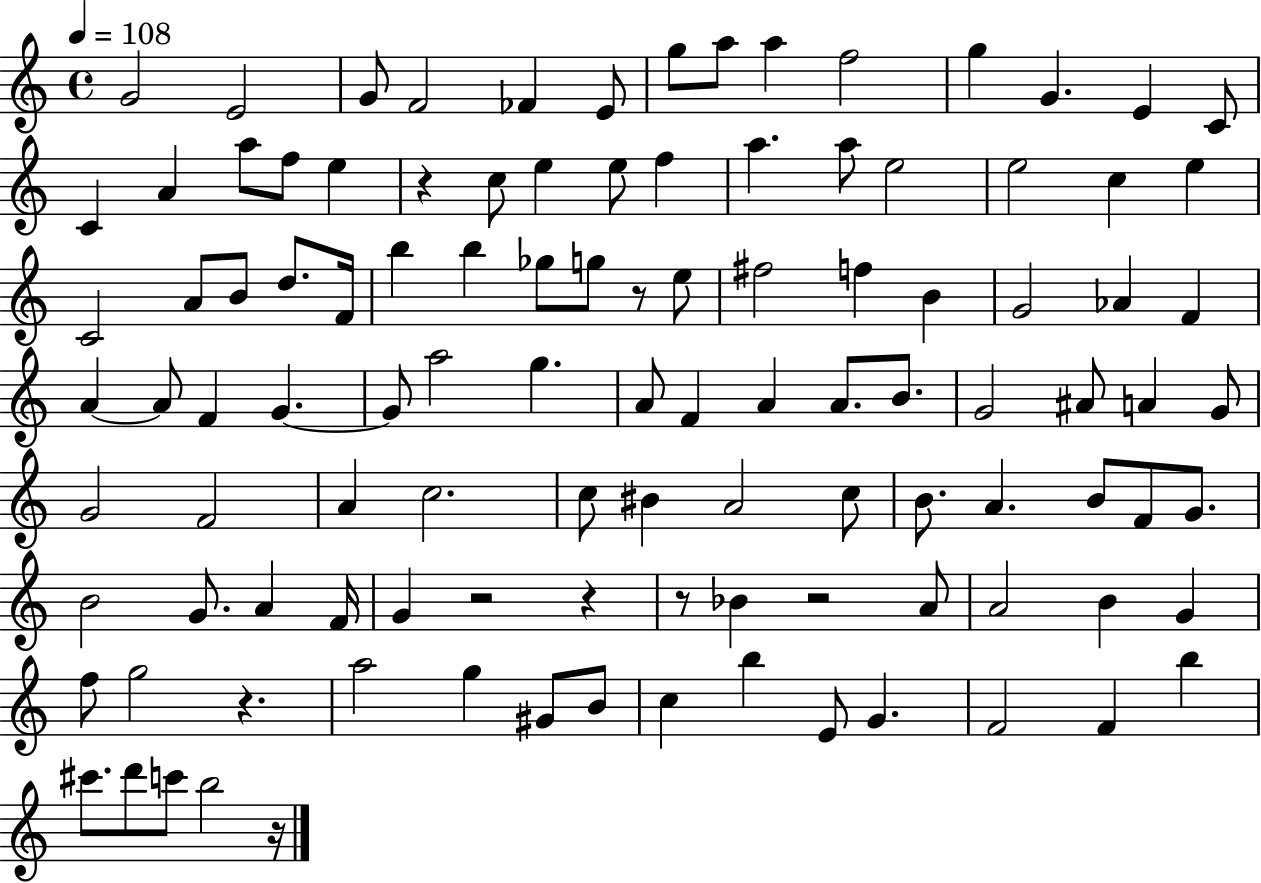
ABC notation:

X:1
T:
M:C
L:1/8
Q:1/4=108
K:C
G4 E4 | G F4 _F2 E | g a a2 f4 | g2 G3 E2 C |
C2 A2 a f e2 | z2 c e2 e f2 | a3 a e4 | e4 c2 e2 |
C4 A B d3/2 F/2 | b2 b2 _g =g z e | ^f4 =f2 B2 | G4 _A2 F2 |
A2- A F2 G3- | G a4 g3 | A F2 A2 A3/2 B3/2 | G4 ^A =A2 G |
G4 F4 | A2 c6 | c ^B2 A4 c | B3/2 A3 B F G3/2 |
B4 G3/2 A2 F/2 | G2 z4 z2 | z _B2 z4 A | A4 B2 G2 |
f g4 z3 | a4 g2 ^G B | c2 b2 E G3 | F4 F2 b2 |
^c'3/2 d' =c' b4 z/2 |]